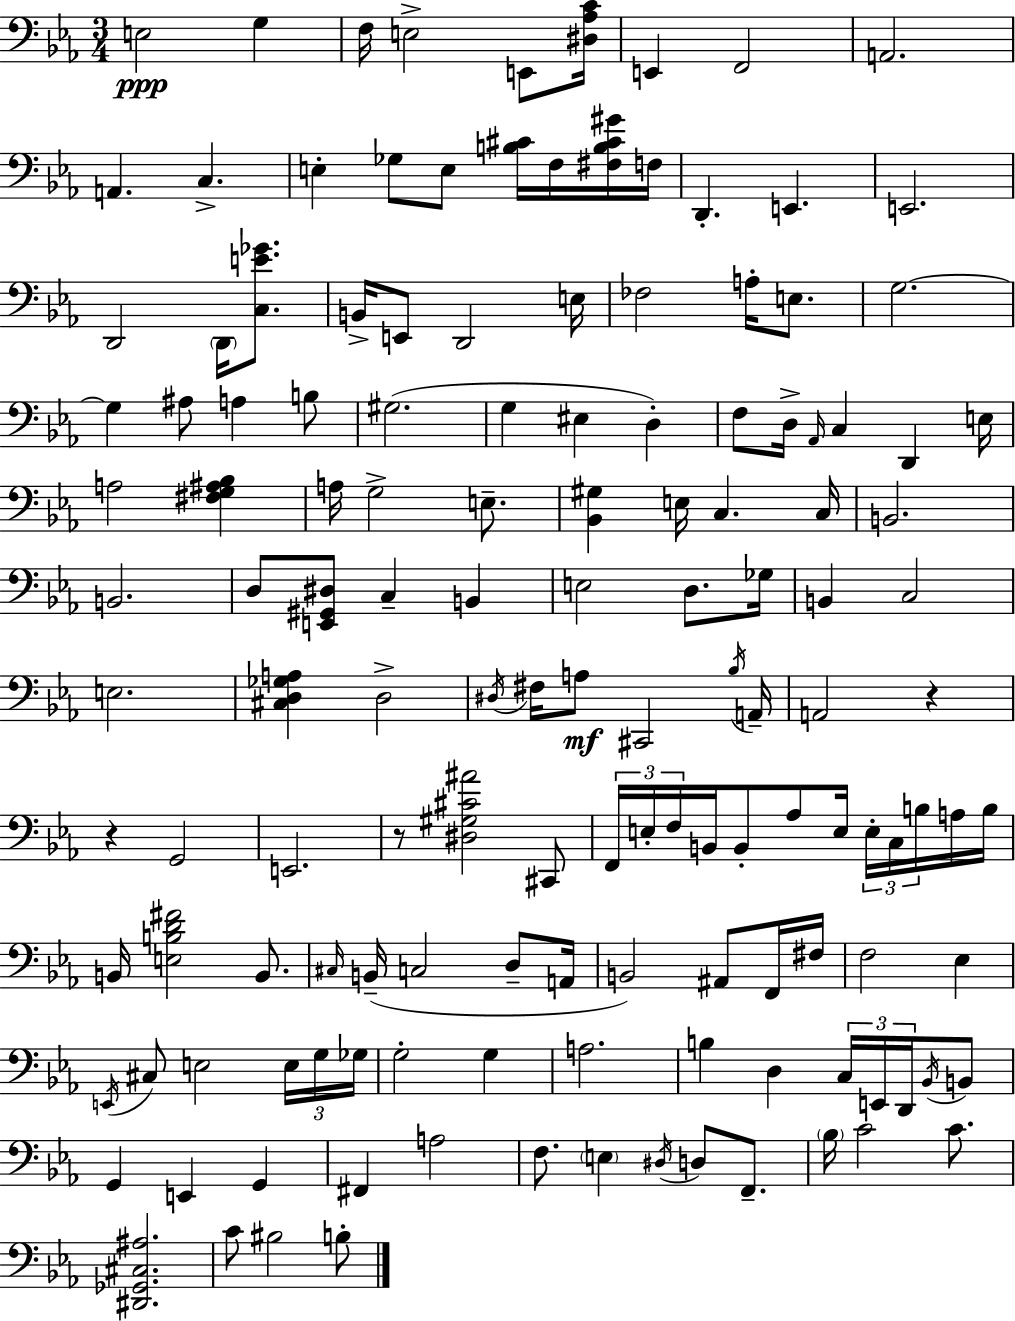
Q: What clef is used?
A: bass